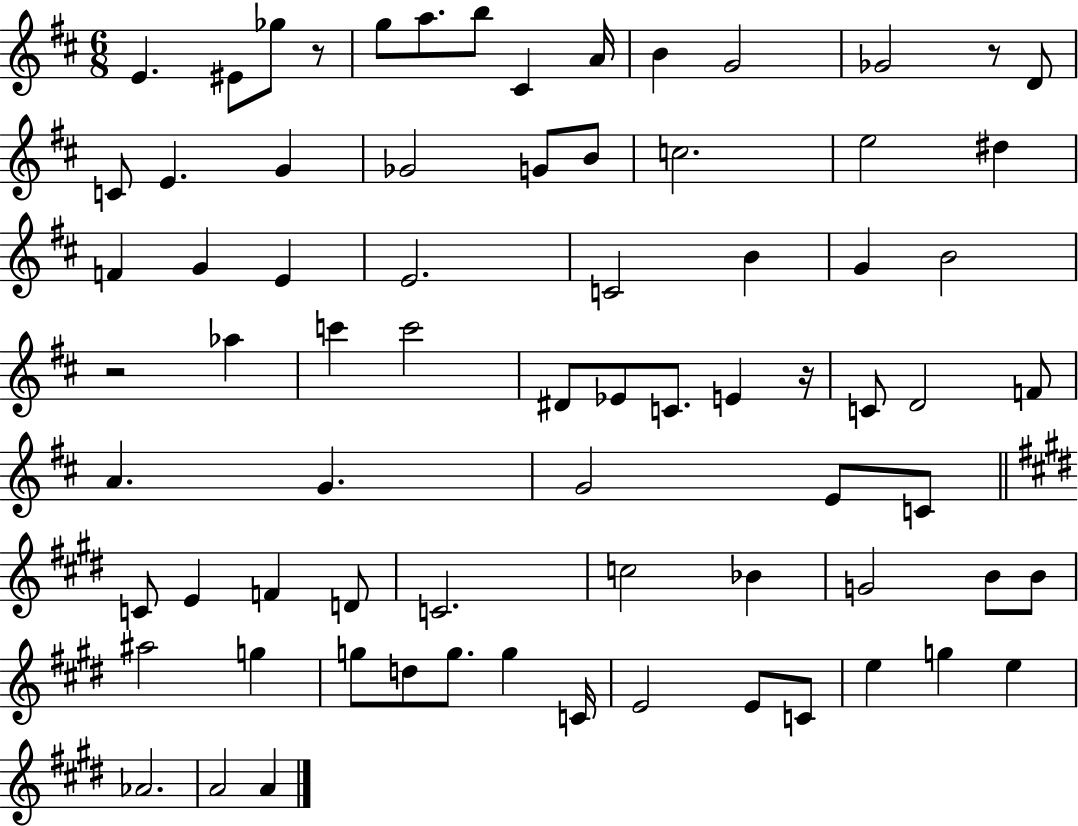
E4/q. E#4/e Gb5/e R/e G5/e A5/e. B5/e C#4/q A4/s B4/q G4/h Gb4/h R/e D4/e C4/e E4/q. G4/q Gb4/h G4/e B4/e C5/h. E5/h D#5/q F4/q G4/q E4/q E4/h. C4/h B4/q G4/q B4/h R/h Ab5/q C6/q C6/h D#4/e Eb4/e C4/e. E4/q R/s C4/e D4/h F4/e A4/q. G4/q. G4/h E4/e C4/e C4/e E4/q F4/q D4/e C4/h. C5/h Bb4/q G4/h B4/e B4/e A#5/h G5/q G5/e D5/e G5/e. G5/q C4/s E4/h E4/e C4/e E5/q G5/q E5/q Ab4/h. A4/h A4/q